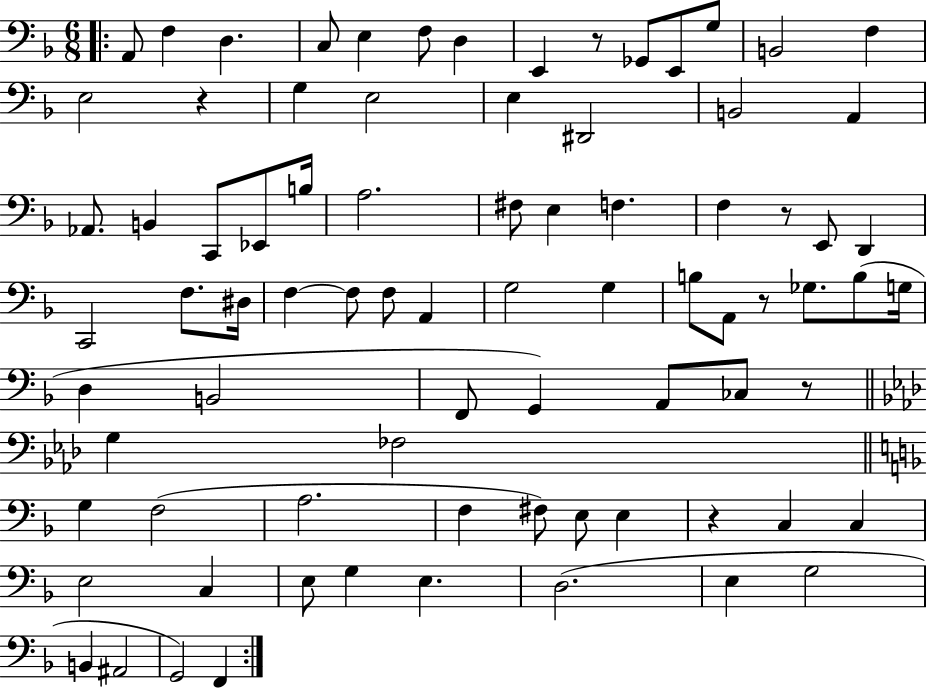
X:1
T:
M:6/8
L:1/8
K:F clef=bass
|: A,, F,2 D,3 | C, E,2 F, D,2 | E,,2 z _G,, E,, =G, | =B,,4 F,2 |
E,4 z2 | G,2 E,4 | E,2 ^D,,4 | =B,,4 A,,2 |
_A,,3/2 =B,,2 C,, _E,, =B,/2 | A,6 | ^F, E,2 =F,3 | F,2 z E,, D,,2 |
C,,4 F,3/2 ^D,/2 | F,2- F, F, A,,2 | G,4 G,2 | =B, A,, z _G,3/2 (=B, =G,/2 |
D,2 =B,,4 | F,, G,,2) A,, _C, z ||
K:Ab clef=bass
G,2 _F,4 ||
K:F clef=bass
G,2 (F,4 | A,6 | F,2 ^F,) E, E,2 | z2 C,2 C,2 |
E,4 C,2 | E, G,2 E,3 | (D,6 | E,2 G,4 |
=B,,2 ^A,,4 | G,,4) F,,2 :|